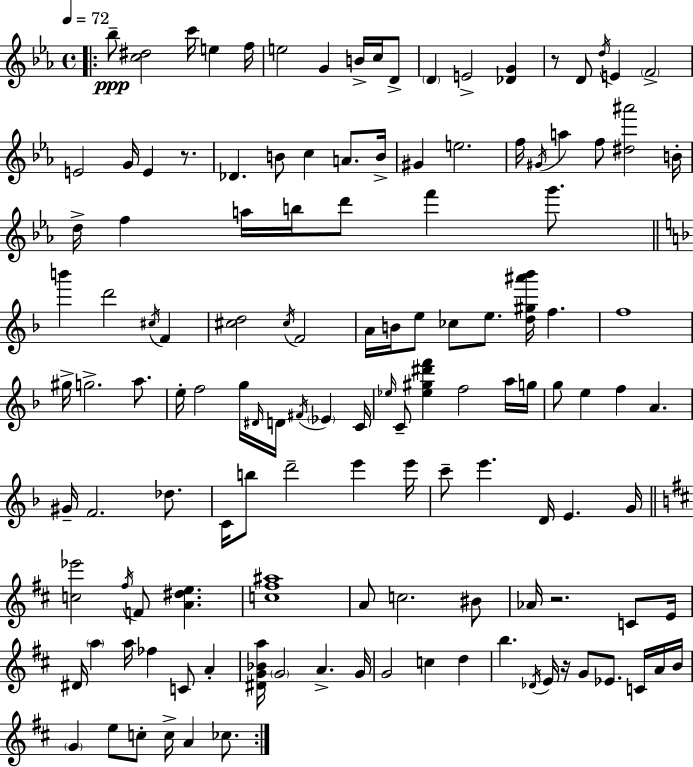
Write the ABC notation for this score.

X:1
T:
M:C
L:1/8
Q:1/4=72
K:Eb
|: !ppp!!tenuto!b [c^d]4 c'/2 =e2 f/2 | =e4 G2 !accent!=B/2 c/2 !accent!D | D2 !accent!=E4 [_DG]2 | z D {/d/2} =E2 !accent!F4 |
=E4 G/2 =E2 z3/2 | _D3 =B c2 =A3/2 !accent!=B/2 | ^G2 =e6 | f/2 {/^G/2} =a2 f [^d^a']4 .=B/2 |
!accent!d/2 f2 =a/2 =b/2 d' f'2 g'3/2 ||
K:Dm
=b'2 d'4 {/^c/2} F2 | [^cd]4 {/^c/2} F4 | A/2 =B/2 e _c e3/2 [d^g^a'_b']/2 f3 | f8 |
!accent!^g/2 !accent!=g6 a3/2 | .e/2 f4 g/2 {^D/2} =D/2 {/^F/2} _E2 C/2 | {_e/2} !tenuto!C [_e^g^d'f']2 f4 a/2 =g/2 | g e2 f2 A3 |
!tenuto!^G/2 F6 _d3/2 | C/2 =b !tenuto!d'4 e'2 e'/2 | !tenuto!c' e'3 D/2 E3 G/2 ||
K:Bm
[=c_e']4 {/f/2} =F [A^d=e]3 | [=cf^a]8 | A =c6 ^B | _A/2 z6 =C E/2 |
^D/2 a2 a/2 _f2 =C .A2 | [^DG_Ba]/2 G4 !accent!A3 G/2 | G4 =c2 d2 | b3 {/_D/2} E/2 z/2 G _E3/2 =C/2 A/2 B/2 |
G2 e .=c !accent!=c/2 A2 _c3/2 :|